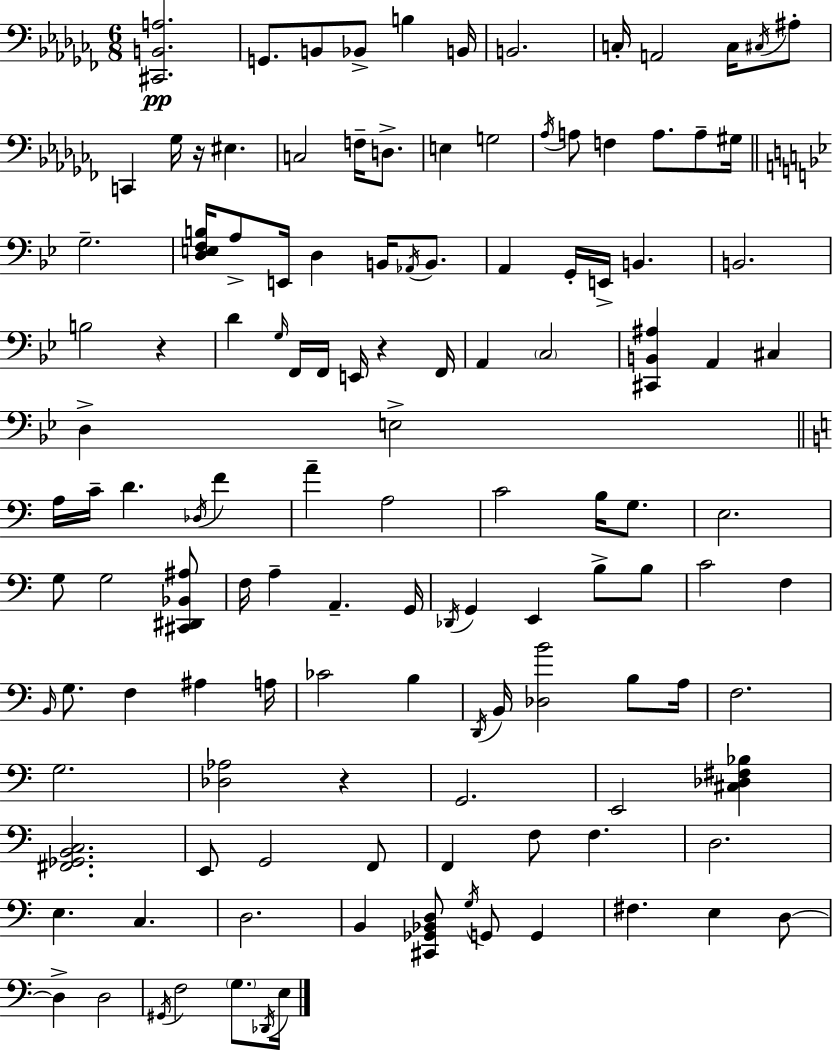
{
  \clef bass
  \numericTimeSignature
  \time 6/8
  \key aes \minor
  <cis, b, a>2.\pp | g,8. b,8 bes,8-> b4 b,16 | b,2. | c16-. a,2 c16 \acciaccatura { cis16 } ais8-. | \break c,4 ges16 r16 eis4. | c2 f16-- d8.-> | e4 g2 | \acciaccatura { aes16 } a8 f4 a8. a8-- gis16 | \break \bar "||" \break \key g \minor g2.-- | <d e f b>16 a8-> e,16 d4 b,16 \acciaccatura { aes,16 } b,8. | a,4 g,16-. e,16-> b,4. | b,2. | \break b2 r4 | d'4 \grace { g16 } f,16 f,16 e,16 r4 f,16 | a,4 \parenthesize c2 | <cis, b, ais>4 a,4 cis4 | \break d4-> e2-> | \bar "||" \break \key c \major a16 c'16-- d'4. \acciaccatura { des16 } f'4 | a'4-- a2 | c'2 b16 g8. | e2. | \break g8 g2 <cis, dis, bes, ais>8 | f16 a4-- a,4.-- g,16 | \acciaccatura { des,16 } g,4 e,4 b8-> b8 | c'2 f4 | \break \grace { b,16 } g8. f4 ais4 a16 | ces'2 b4 | \acciaccatura { d,16 } b,16 <des b'>2 b8 a16 | f2. | \break g2. | <des aes>2 r4 | g,2. | e,2 <cis des fis bes>4 | \break <fis, ges, b, c>2. | e,8 g,2 f,8 | f,4 f8 f4. | d2. | \break e4. c4. | d2. | b,4 <cis, ges, bes, d>8 \acciaccatura { g16 } g,8 g,4 | fis4. e4 d8~ | \break d4-> d2 | \acciaccatura { gis,16 } f2 \parenthesize g8. \acciaccatura { des,16 } e16 | \bar "|."
}